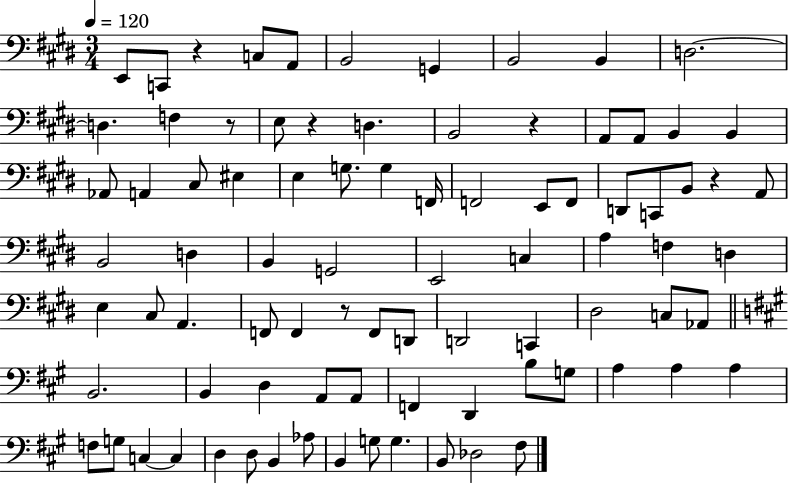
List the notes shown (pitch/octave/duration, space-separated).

E2/e C2/e R/q C3/e A2/e B2/h G2/q B2/h B2/q D3/h. D3/q. F3/q R/e E3/e R/q D3/q. B2/h R/q A2/e A2/e B2/q B2/q Ab2/e A2/q C#3/e E#3/q E3/q G3/e. G3/q F2/s F2/h E2/e F2/e D2/e C2/e B2/e R/q A2/e B2/h D3/q B2/q G2/h E2/h C3/q A3/q F3/q D3/q E3/q C#3/e A2/q. F2/e F2/q R/e F2/e D2/e D2/h C2/q D#3/h C3/e Ab2/e B2/h. B2/q D3/q A2/e A2/e F2/q D2/q B3/e G3/e A3/q A3/q A3/q F3/e G3/e C3/q C3/q D3/q D3/e B2/q Ab3/e B2/q G3/e G3/q. B2/e Db3/h F#3/e